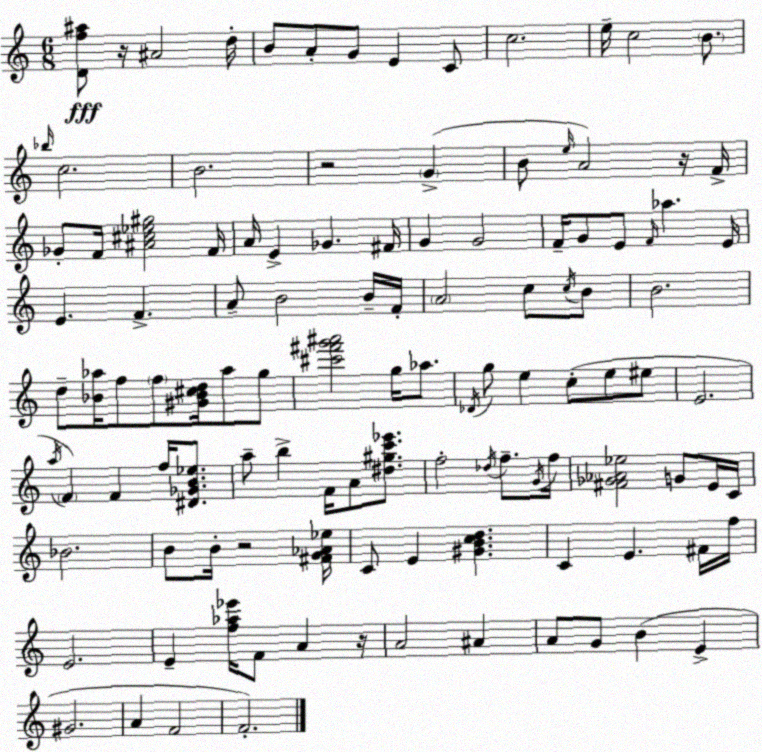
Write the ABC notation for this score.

X:1
T:
M:6/8
L:1/8
K:C
!fff![Df^a] z/2 ^A4 .d/2 | B .A G E2 C | c6 | !tenuto!e/2 c4 B3/2 |
{_b/2} c6 | B6 | z4 (!accent!G2 | B {e/2} A4) z/2 !accent!F/2 |
._G F/2 [^A^c_e^g]4 F/2 | A/2 !accent!E2 _G3 ^F/2 | G2 G4 | !tenuto!F/2 G E {F/2} _a3 E/2 |
E3 !accent!F3 | !tenuto!A B4 !tenuto!B/2 .F/2 | A4 c {/c/2} B | B6 |
!tenuto!d [_B_a]/2 f f [^G_B^cd]/2 _a =g | [^c'^f'g'^a']4 g/2 _a3/2 | {/_D/2} g e2 (.c e ^e | E6 |
{/a/2} F2) F2 f/2 [^D_GB_e]3/2 | !tenuto!a !accent!b2 F/2 A [^d^gc'_e']3/2 | .f4 {/_d/2} !tenuto!f3/2 {/G/2} f/2 | [^F_G_A_e]4 =G =E/2 C/2 |
_B6 | B .B/2 z4 [^FG_A_e]/2 | C E2 [^GBcd]3 | C2 E3 ^F/2 =f/2 |
E6 | !tenuto!E2 [f_a_e']/2 F =A2 z/2 | A4 ^A2 | A G (B2 !accent!E2 |
^G6 | A2 F4 | .F6) |]